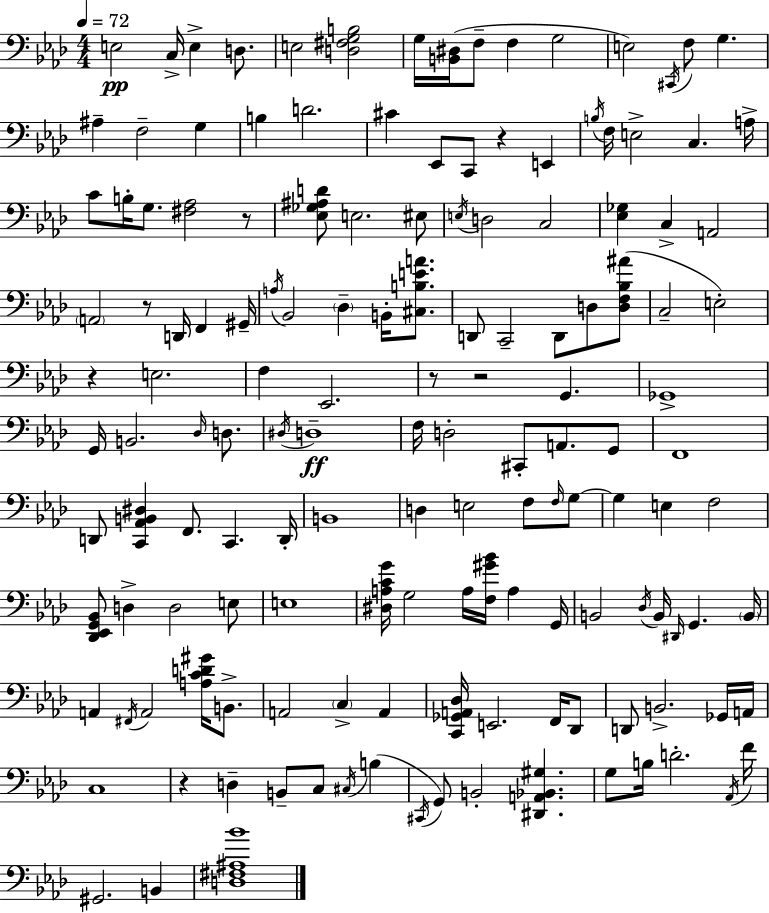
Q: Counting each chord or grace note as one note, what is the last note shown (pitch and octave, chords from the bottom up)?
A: [D3,F#3,A#3,Bb4]